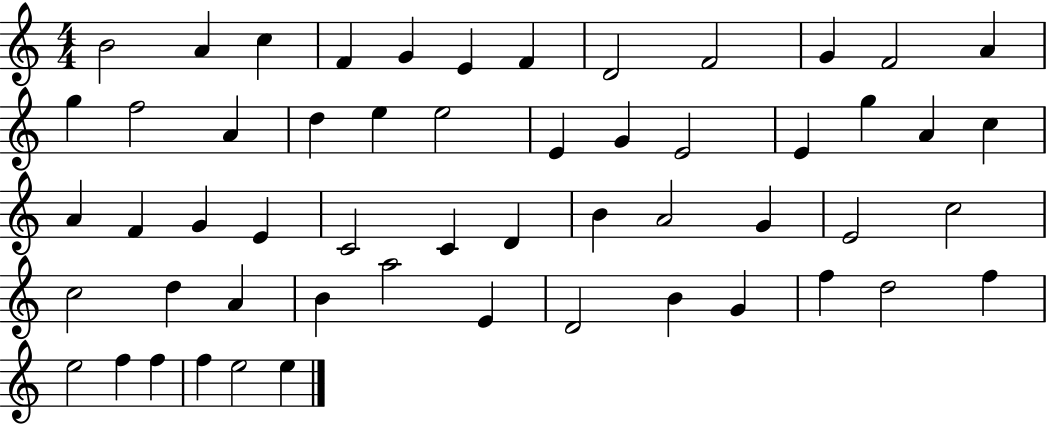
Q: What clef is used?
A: treble